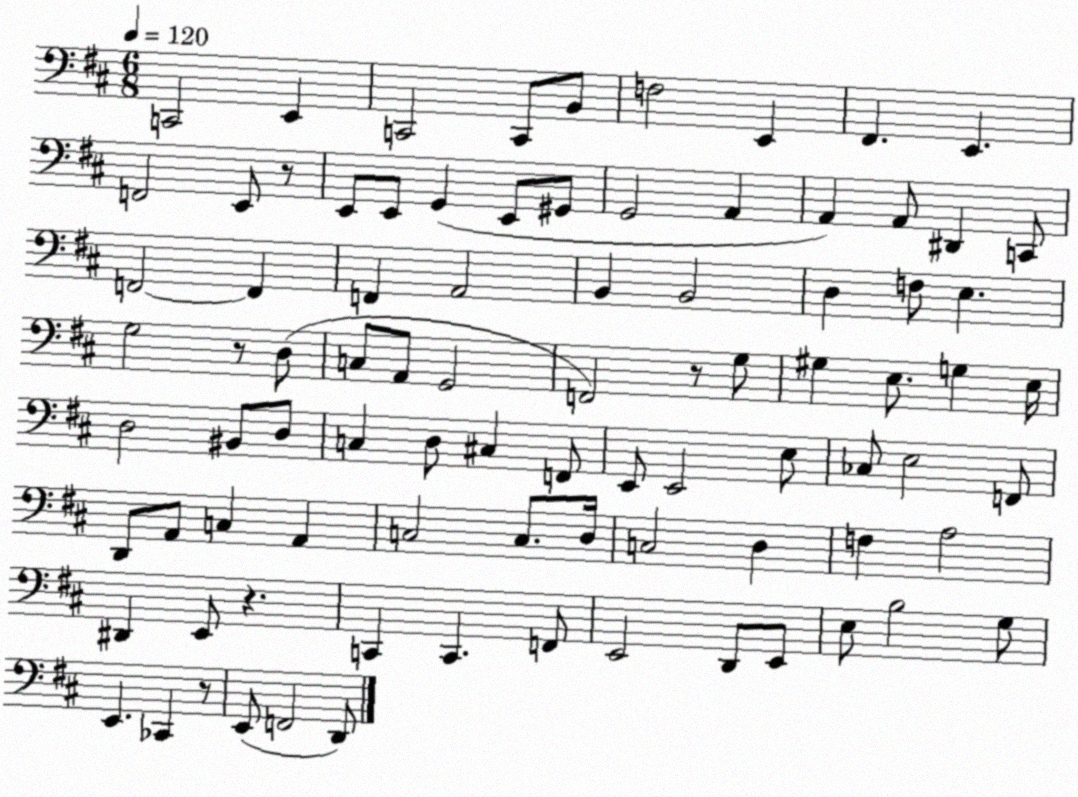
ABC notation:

X:1
T:
M:6/8
L:1/8
Q:1/4=120
K:D clef=bass
=C,,4 E,,2 | =C,,4 =C,, B,, | =F,4 E,,2 | F,,3 E,,3 |
=F,,4 E,, z | E,, E,, (G,,2 E,, ^G,, | G,,4 A,,2 | A,,2) A,, ^D,,2 =C,, |
=F,,4- =F,,2 | =F,,2 A,,4 | B,,2 B,,4 | D,2 =F, E,3 |
G,4 z (D, | =C, A,, G,,4 | =F,,4) z G, | ^G,2 E,3/2 =G,2 E,/2 |
D,4 ^B,, D, | =C,2 D, ^C,2 =F,, | E,, E,,4 E, | _C, E,4 =F,, |
D,, A,, =C,2 A,,2 | =C,4 =C,3/2 D,/2 | =C,4 D,2 | =F,2 A,4 |
^D,,2 E,, z3 | =C,,2 =C,,3 =F,, | E,,4 D,, E,, | E, B,4 G, |
E,,3 _C,,2 z | (E,, =F,,4 D,,) |]